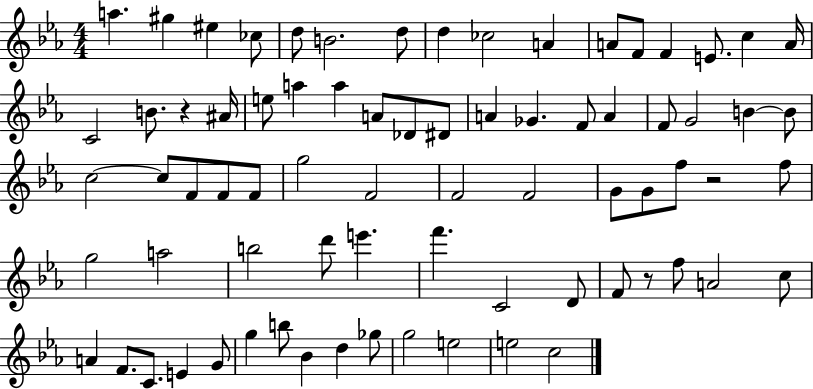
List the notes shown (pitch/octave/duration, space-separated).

A5/q. G#5/q E#5/q Cb5/e D5/e B4/h. D5/e D5/q Cb5/h A4/q A4/e F4/e F4/q E4/e. C5/q A4/s C4/h B4/e. R/q A#4/s E5/e A5/q A5/q A4/e Db4/e D#4/e A4/q Gb4/q. F4/e A4/q F4/e G4/h B4/q B4/e C5/h C5/e F4/e F4/e F4/e G5/h F4/h F4/h F4/h G4/e G4/e F5/e R/h F5/e G5/h A5/h B5/h D6/e E6/q. F6/q. C4/h D4/e F4/e R/e F5/e A4/h C5/e A4/q F4/e. C4/e. E4/q G4/e G5/q B5/e Bb4/q D5/q Gb5/e G5/h E5/h E5/h C5/h